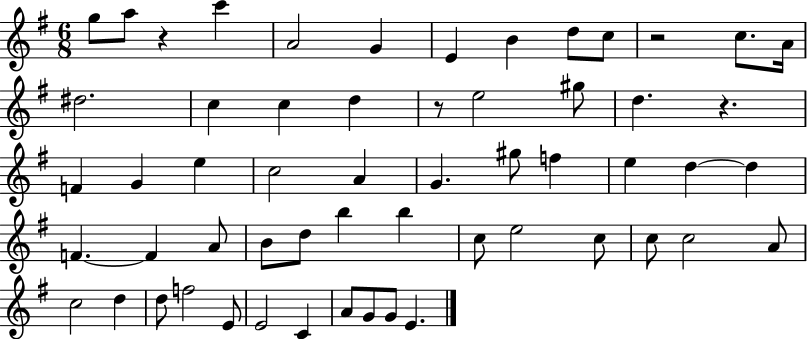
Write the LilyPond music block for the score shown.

{
  \clef treble
  \numericTimeSignature
  \time 6/8
  \key g \major
  g''8 a''8 r4 c'''4 | a'2 g'4 | e'4 b'4 d''8 c''8 | r2 c''8. a'16 | \break dis''2. | c''4 c''4 d''4 | r8 e''2 gis''8 | d''4. r4. | \break f'4 g'4 e''4 | c''2 a'4 | g'4. gis''8 f''4 | e''4 d''4~ d''4 | \break f'4.~ f'4 a'8 | b'8 d''8 b''4 b''4 | c''8 e''2 c''8 | c''8 c''2 a'8 | \break c''2 d''4 | d''8 f''2 e'8 | e'2 c'4 | a'8 g'8 g'8 e'4. | \break \bar "|."
}